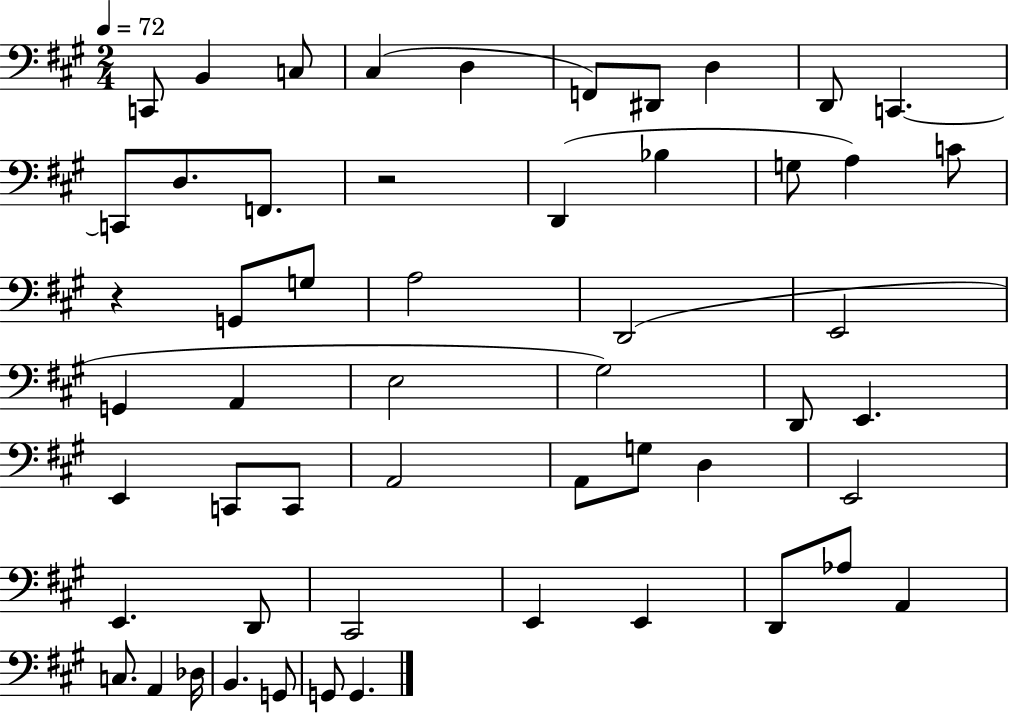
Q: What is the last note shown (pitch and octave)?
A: G2